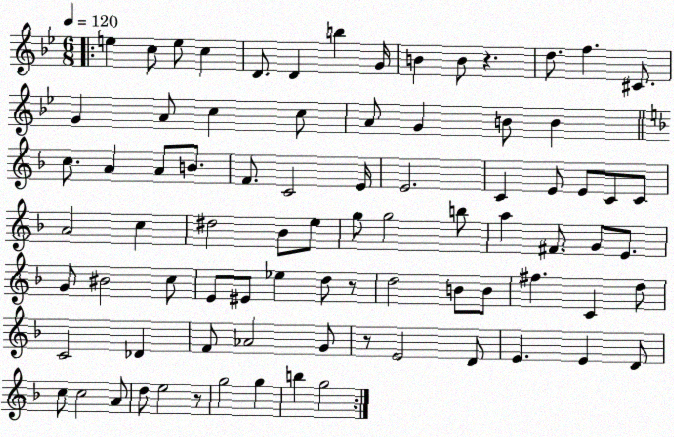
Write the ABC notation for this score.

X:1
T:
M:6/8
L:1/8
Q:1/4=120
K:Bb
|: =e2 c =e c2 | D3/2 D2 =b2 G/2 | =B2 =B z3 | d3/2 f3 ^C3/2 |
G2 A c2 c | A G2 =B =B2 ||
K:F
c3/2 A2 A =B3/2 | F3/2 C4 E/2 | E6 | C2 E E C C |
A4 c2 | ^d4 B e | g g4 =b | a2 ^F3/2 G E3/2 |
G ^B4 c | E ^E _e2 d z | d4 =B =B | ^f3 C2 d |
C4 _D2 | F _A4 G | z E4 D | E3 E2 D |
c c4 A | d e4 z | g4 g2 | =b2 g4 :|